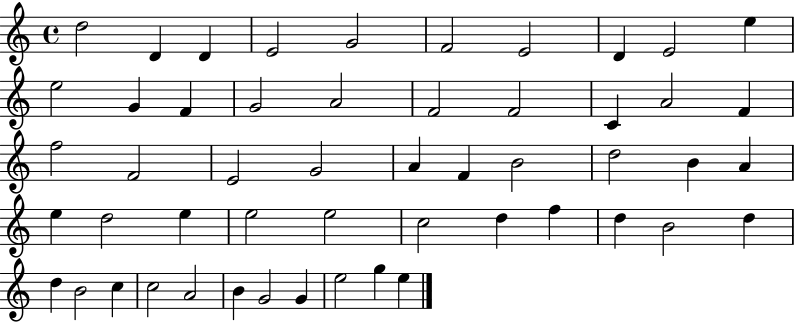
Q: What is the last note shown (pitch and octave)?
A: E5